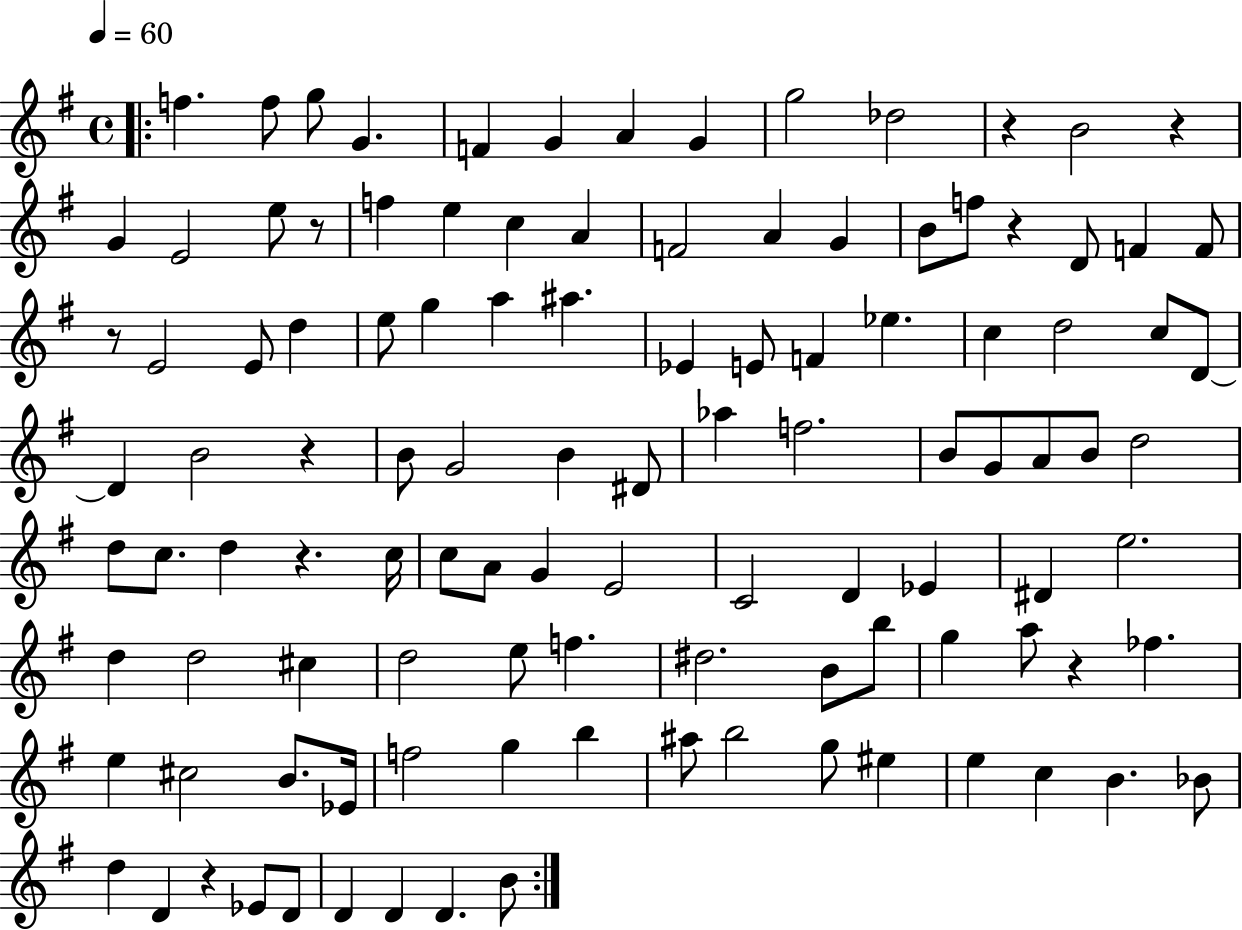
{
  \clef treble
  \time 4/4
  \defaultTimeSignature
  \key g \major
  \tempo 4 = 60
  \repeat volta 2 { \bar ".|:" f''4. f''8 g''8 g'4. | f'4 g'4 a'4 g'4 | g''2 des''2 | r4 b'2 r4 | \break g'4 e'2 e''8 r8 | f''4 e''4 c''4 a'4 | f'2 a'4 g'4 | b'8 f''8 r4 d'8 f'4 f'8 | \break r8 e'2 e'8 d''4 | e''8 g''4 a''4 ais''4. | ees'4 e'8 f'4 ees''4. | c''4 d''2 c''8 d'8~ | \break d'4 b'2 r4 | b'8 g'2 b'4 dis'8 | aes''4 f''2. | b'8 g'8 a'8 b'8 d''2 | \break d''8 c''8. d''4 r4. c''16 | c''8 a'8 g'4 e'2 | c'2 d'4 ees'4 | dis'4 e''2. | \break d''4 d''2 cis''4 | d''2 e''8 f''4. | dis''2. b'8 b''8 | g''4 a''8 r4 fes''4. | \break e''4 cis''2 b'8. ees'16 | f''2 g''4 b''4 | ais''8 b''2 g''8 eis''4 | e''4 c''4 b'4. bes'8 | \break d''4 d'4 r4 ees'8 d'8 | d'4 d'4 d'4. b'8 | }
}